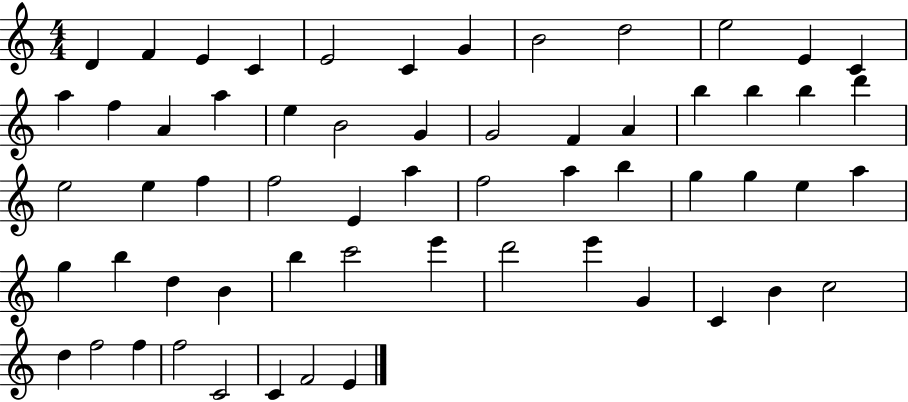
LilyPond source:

{
  \clef treble
  \numericTimeSignature
  \time 4/4
  \key c \major
  d'4 f'4 e'4 c'4 | e'2 c'4 g'4 | b'2 d''2 | e''2 e'4 c'4 | \break a''4 f''4 a'4 a''4 | e''4 b'2 g'4 | g'2 f'4 a'4 | b''4 b''4 b''4 d'''4 | \break e''2 e''4 f''4 | f''2 e'4 a''4 | f''2 a''4 b''4 | g''4 g''4 e''4 a''4 | \break g''4 b''4 d''4 b'4 | b''4 c'''2 e'''4 | d'''2 e'''4 g'4 | c'4 b'4 c''2 | \break d''4 f''2 f''4 | f''2 c'2 | c'4 f'2 e'4 | \bar "|."
}